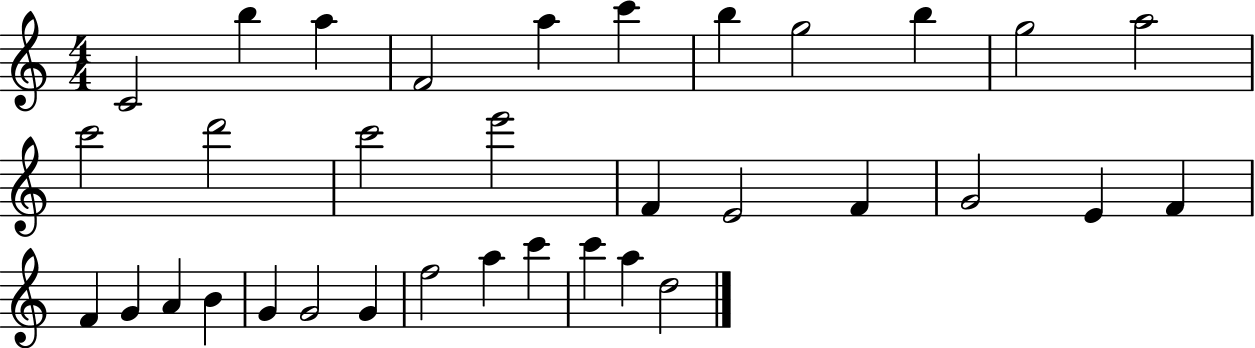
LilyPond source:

{
  \clef treble
  \numericTimeSignature
  \time 4/4
  \key c \major
  c'2 b''4 a''4 | f'2 a''4 c'''4 | b''4 g''2 b''4 | g''2 a''2 | \break c'''2 d'''2 | c'''2 e'''2 | f'4 e'2 f'4 | g'2 e'4 f'4 | \break f'4 g'4 a'4 b'4 | g'4 g'2 g'4 | f''2 a''4 c'''4 | c'''4 a''4 d''2 | \break \bar "|."
}